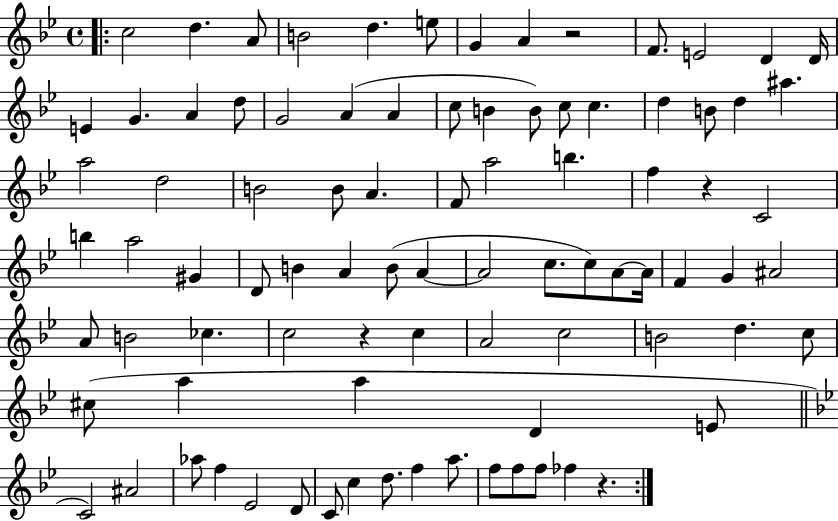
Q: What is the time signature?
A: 4/4